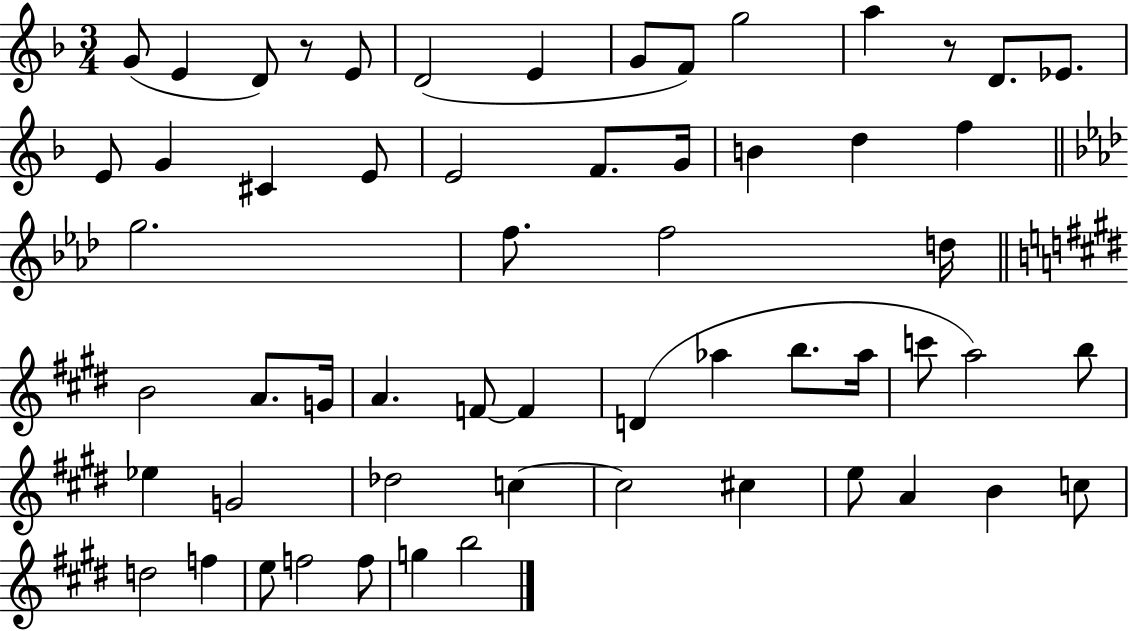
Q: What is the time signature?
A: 3/4